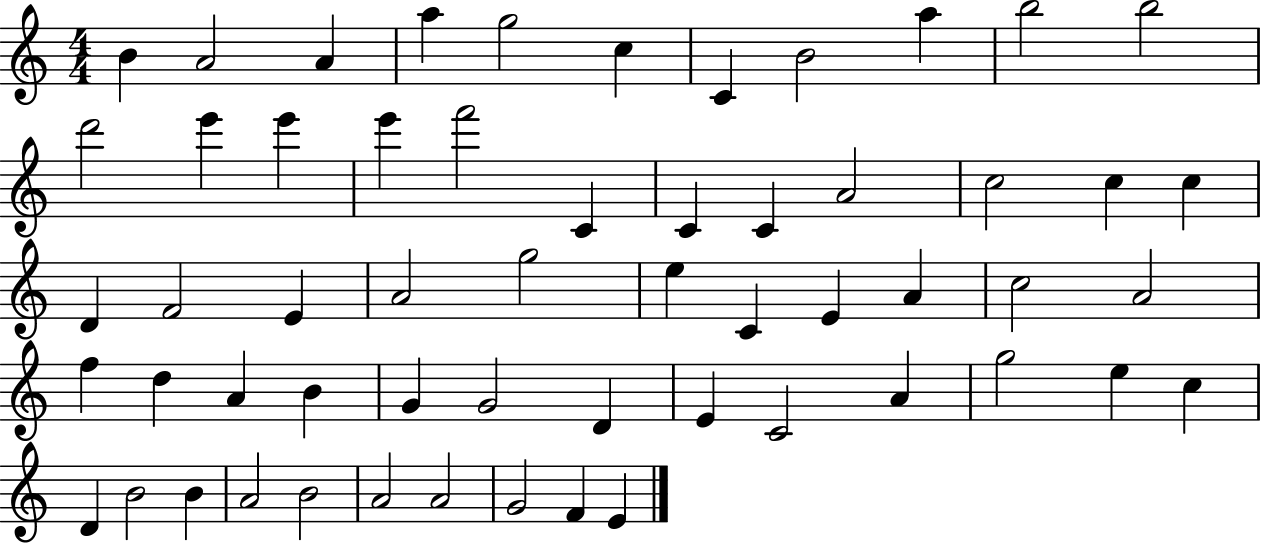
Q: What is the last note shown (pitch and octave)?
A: E4